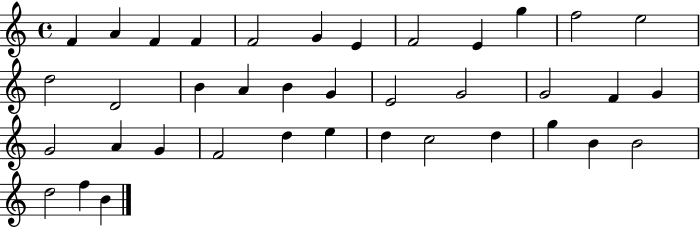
X:1
T:
M:C
L:1/8
K:C
F2 A2 F2 F2 | F4 G2 E2 | F4 E2 g2 | f4 e4 |
d4 D4 | B2 A2 B2 G2 | E4 G4 | G4 F2 G2 |
G4 A2 G2 | F4 d2 e2 | d2 c4 d2 | g2 B2 B4 |
d4 f2 B2 |]